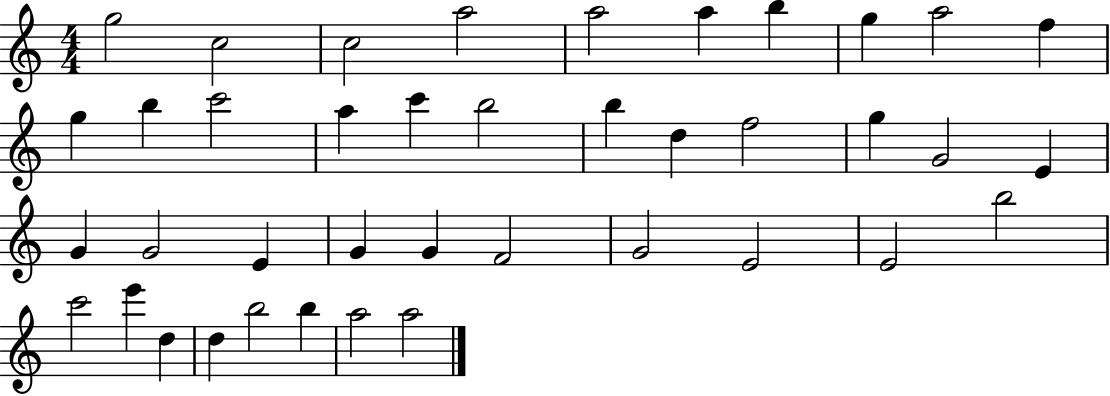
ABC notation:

X:1
T:
M:4/4
L:1/8
K:C
g4 c4 | c4 a4 | a4 a2 b2 | g2 a4 f2 |
g2 b2 c'4 | a2 c'2 b4 | b2 d2 f4 | g2 G4 E2 |
G2 G4 E2 | G2 G2 F4 | G4 E4 | E4 b4 |
c'4 e'2 d2 | d2 b4 b2 | a4 a4 |]